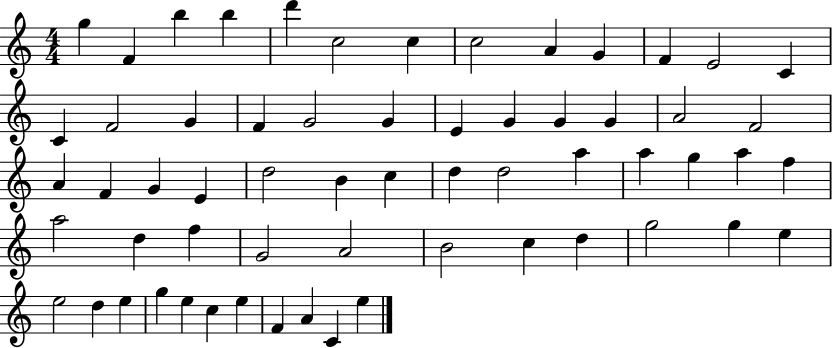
{
  \clef treble
  \numericTimeSignature
  \time 4/4
  \key c \major
  g''4 f'4 b''4 b''4 | d'''4 c''2 c''4 | c''2 a'4 g'4 | f'4 e'2 c'4 | \break c'4 f'2 g'4 | f'4 g'2 g'4 | e'4 g'4 g'4 g'4 | a'2 f'2 | \break a'4 f'4 g'4 e'4 | d''2 b'4 c''4 | d''4 d''2 a''4 | a''4 g''4 a''4 f''4 | \break a''2 d''4 f''4 | g'2 a'2 | b'2 c''4 d''4 | g''2 g''4 e''4 | \break e''2 d''4 e''4 | g''4 e''4 c''4 e''4 | f'4 a'4 c'4 e''4 | \bar "|."
}